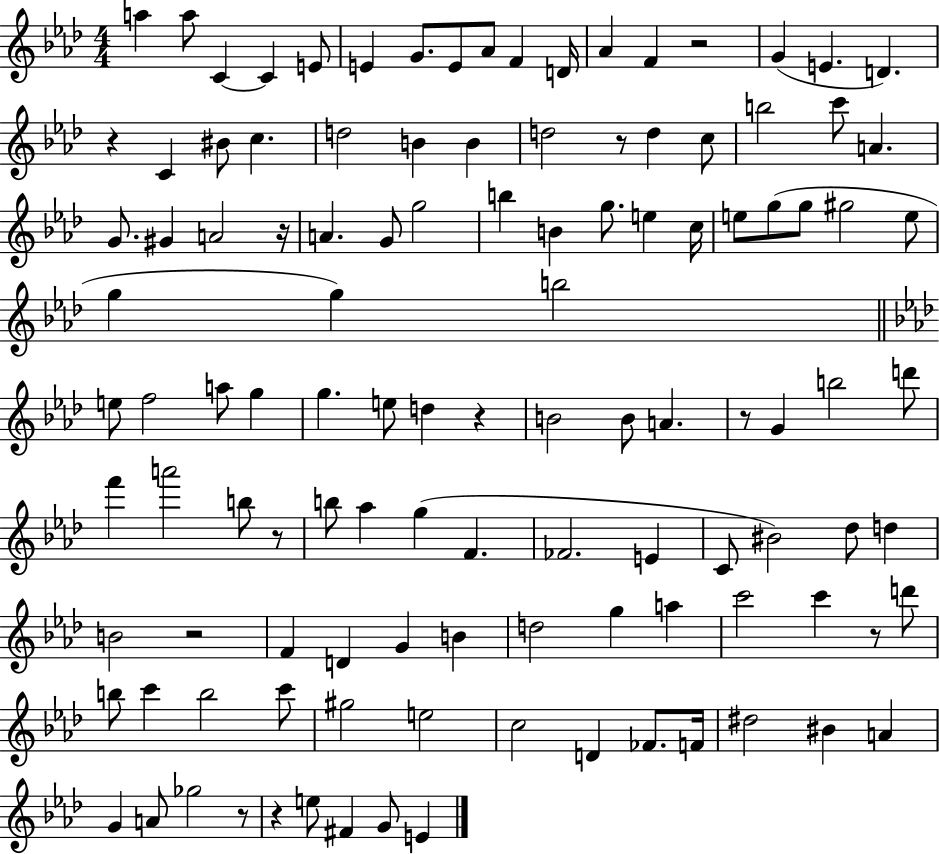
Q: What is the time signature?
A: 4/4